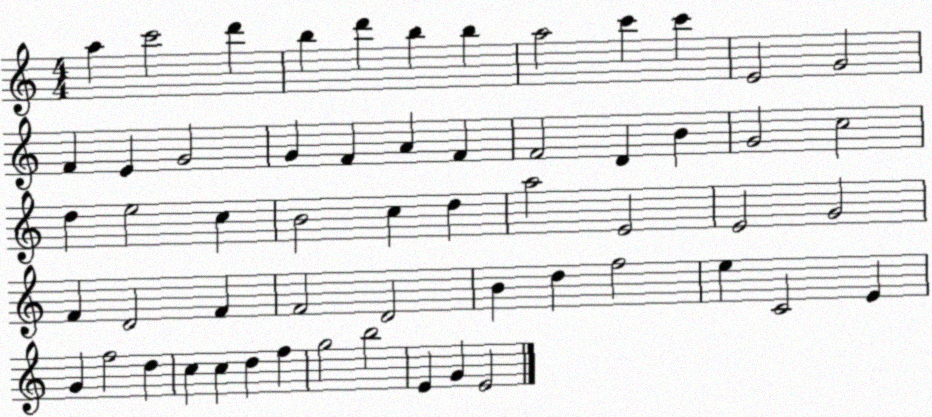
X:1
T:
M:4/4
L:1/8
K:C
a2 c'4 d'2 | b2 d'2 b2 b2 | a4 c'2 c'2 | E4 G4 |
F2 E2 G4 | G2 F2 A2 F2 | F4 D2 B2 | G4 c4 |
d2 e4 c2 | B4 c2 d2 | a4 E4 | E4 G4 |
F2 D4 F2 | F4 D4 | B2 d2 f4 | e2 C4 E2 |
G2 f4 d2 | c2 c2 d2 f2 | g4 b4 | E2 G2 E4 |]